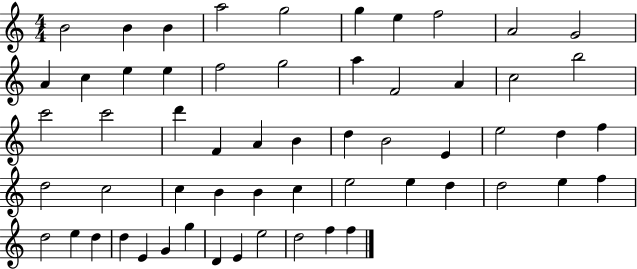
X:1
T:
M:4/4
L:1/8
K:C
B4 B2 B2 | a4 g4 | g2 e2 f4 | A4 G4 |
A2 c2 e2 e2 | f4 g4 | a2 F4 A2 | c4 b4 |
c'4 c'4 | d'2 F2 A2 B2 | d2 B4 E2 | e4 d2 f2 |
d4 c4 | c2 B2 B2 c2 | e4 e2 d2 | d4 e2 f2 |
d4 e2 d2 | d2 E2 G2 g2 | D2 E2 e4 | d4 f2 f2 |]